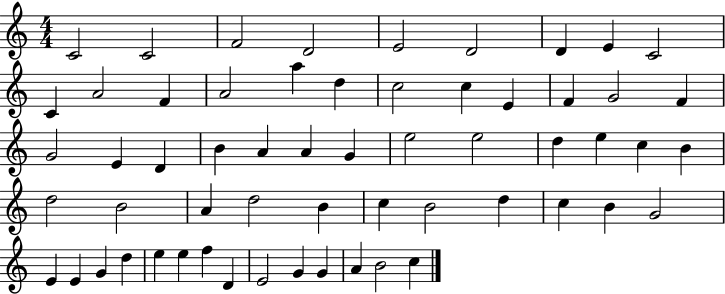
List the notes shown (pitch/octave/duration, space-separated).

C4/h C4/h F4/h D4/h E4/h D4/h D4/q E4/q C4/h C4/q A4/h F4/q A4/h A5/q D5/q C5/h C5/q E4/q F4/q G4/h F4/q G4/h E4/q D4/q B4/q A4/q A4/q G4/q E5/h E5/h D5/q E5/q C5/q B4/q D5/h B4/h A4/q D5/h B4/q C5/q B4/h D5/q C5/q B4/q G4/h E4/q E4/q G4/q D5/q E5/q E5/q F5/q D4/q E4/h G4/q G4/q A4/q B4/h C5/q